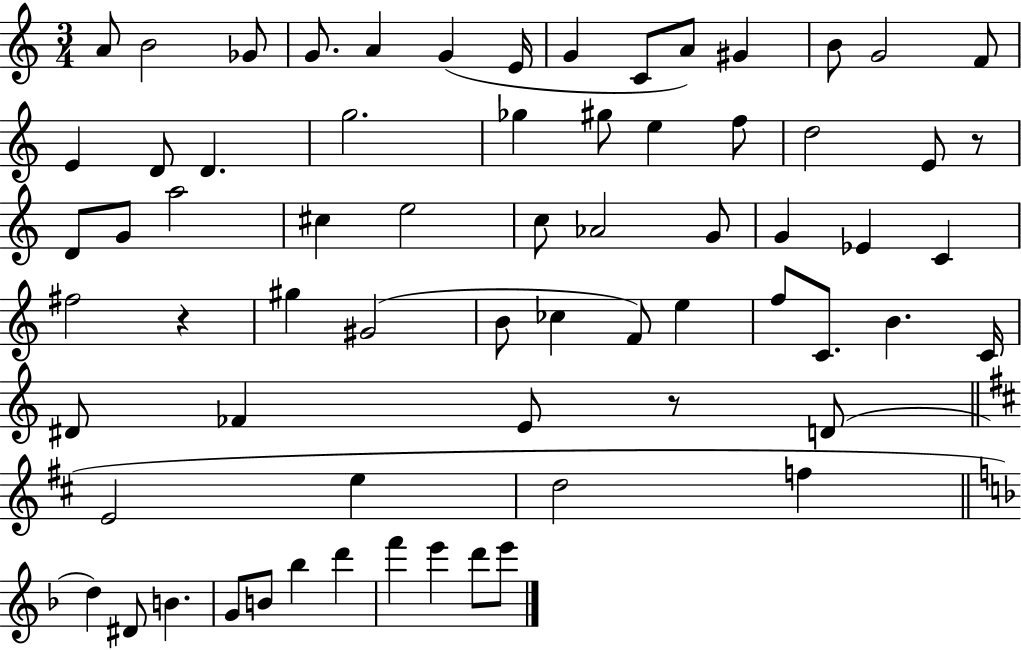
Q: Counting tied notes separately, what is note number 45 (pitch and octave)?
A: B4